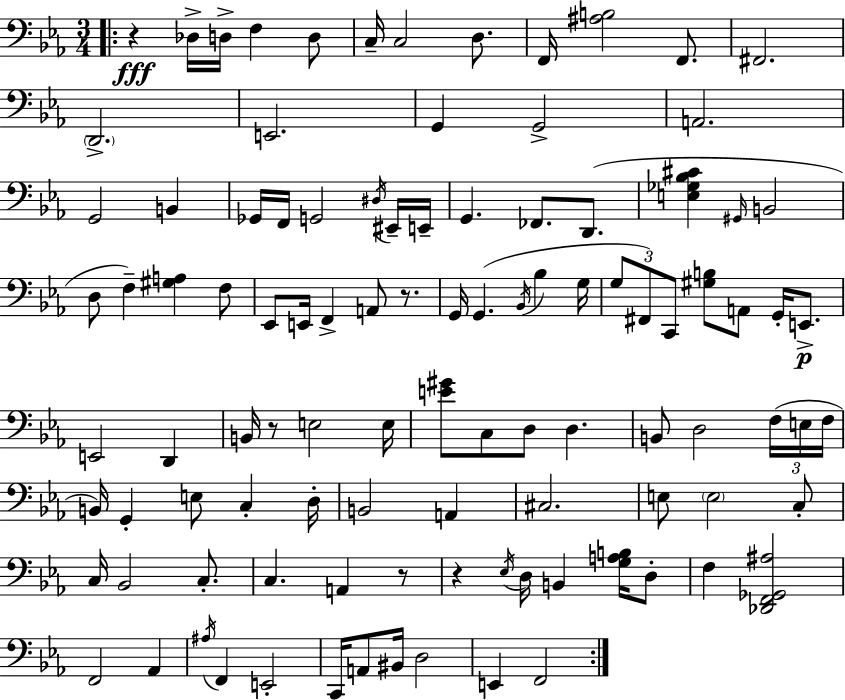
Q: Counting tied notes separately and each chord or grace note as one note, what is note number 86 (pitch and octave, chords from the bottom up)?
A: F3